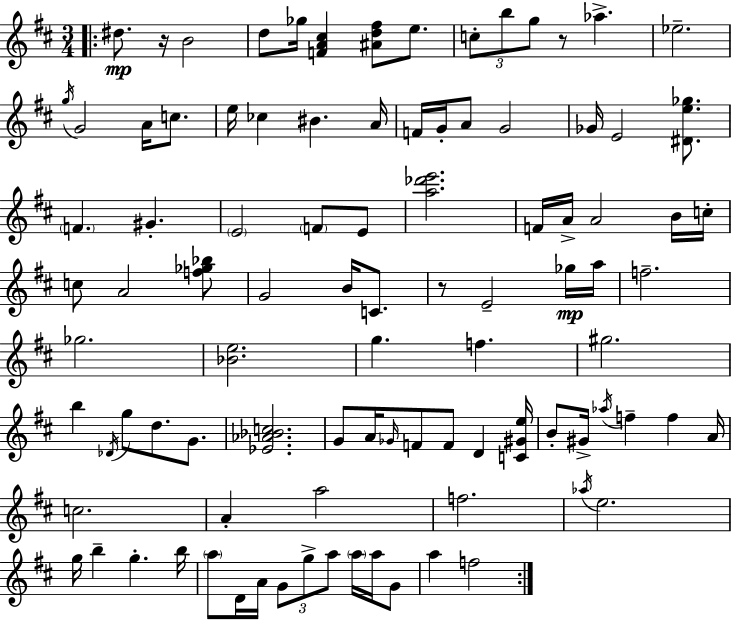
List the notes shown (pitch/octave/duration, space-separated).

D#5/e. R/s B4/h D5/e Gb5/s [F4,A4,C#5]/q [A#4,D5,F#5]/e E5/e. 3(C5/e B5/e G5/e) R/e Ab5/q. Eb5/h. {G5/s} G4/h A4/s C5/e. E5/s Cb5/q B#4/q. A4/s F4/s G4/s A4/e G4/h Gb4/s E4/h [D#4,E5,Gb5]/e. F4/q. G#4/q. E4/h F4/e E4/e [A5,Db6,E6]/h. F4/s A4/s A4/h B4/s C5/s C5/e A4/h [F5,Gb5,Bb5]/e G4/h B4/s C4/e. R/e E4/h Gb5/s A5/s F5/h. Gb5/h. [Bb4,E5]/h. G5/q. F5/q. G#5/h. B5/q {Db4/s} G5/e D5/e. G4/e. [Eb4,Ab4,Bb4,C5]/h. G4/e A4/s {Gb4/s} F4/e F4/e D4/q [C4,G#4,E5]/s B4/e G#4/s {Ab5/s} F5/q F5/q A4/s C5/h. A4/q A5/h F5/h. {Ab5/s} E5/h. G5/s B5/q G5/q. B5/s A5/e D4/s A4/s 3(G4/e G5/e A5/e) A5/s A5/s G4/e A5/q F5/h